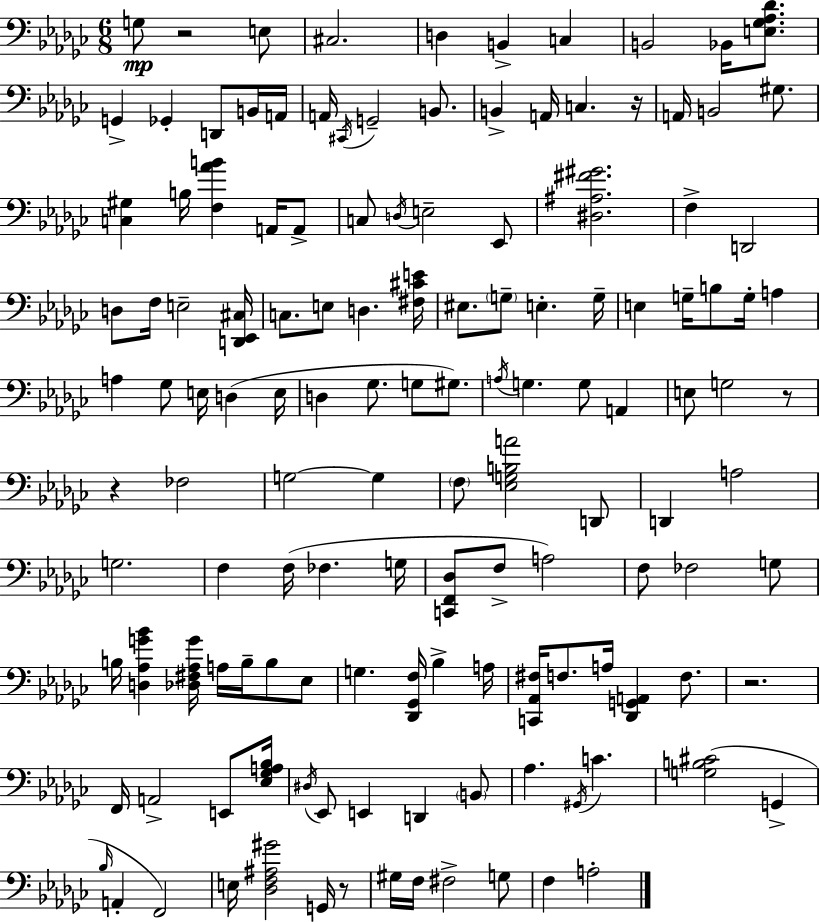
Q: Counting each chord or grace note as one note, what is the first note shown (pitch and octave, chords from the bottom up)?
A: G3